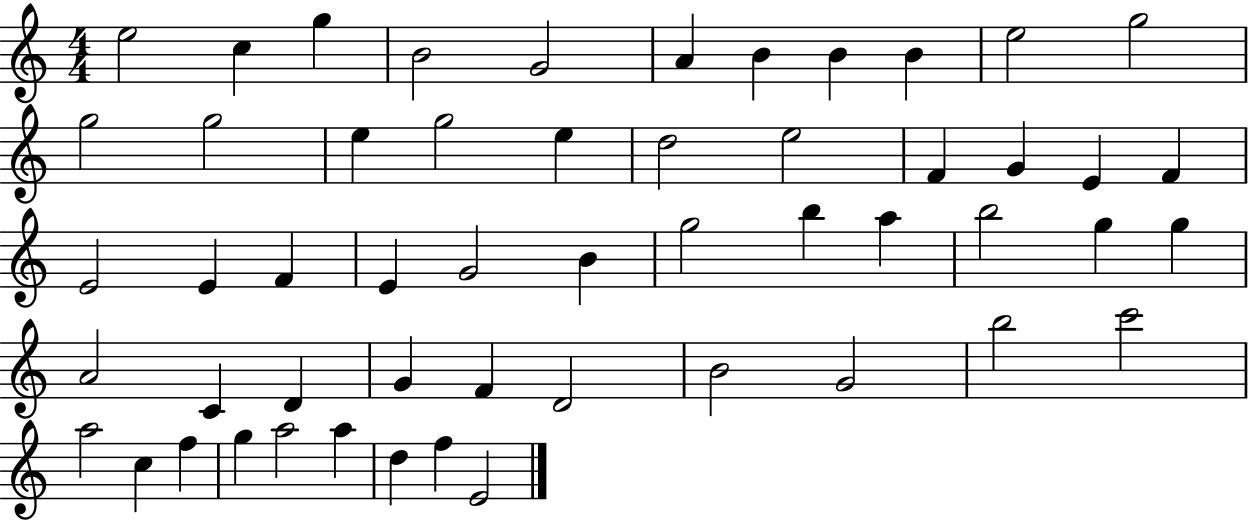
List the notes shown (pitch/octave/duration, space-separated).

E5/h C5/q G5/q B4/h G4/h A4/q B4/q B4/q B4/q E5/h G5/h G5/h G5/h E5/q G5/h E5/q D5/h E5/h F4/q G4/q E4/q F4/q E4/h E4/q F4/q E4/q G4/h B4/q G5/h B5/q A5/q B5/h G5/q G5/q A4/h C4/q D4/q G4/q F4/q D4/h B4/h G4/h B5/h C6/h A5/h C5/q F5/q G5/q A5/h A5/q D5/q F5/q E4/h